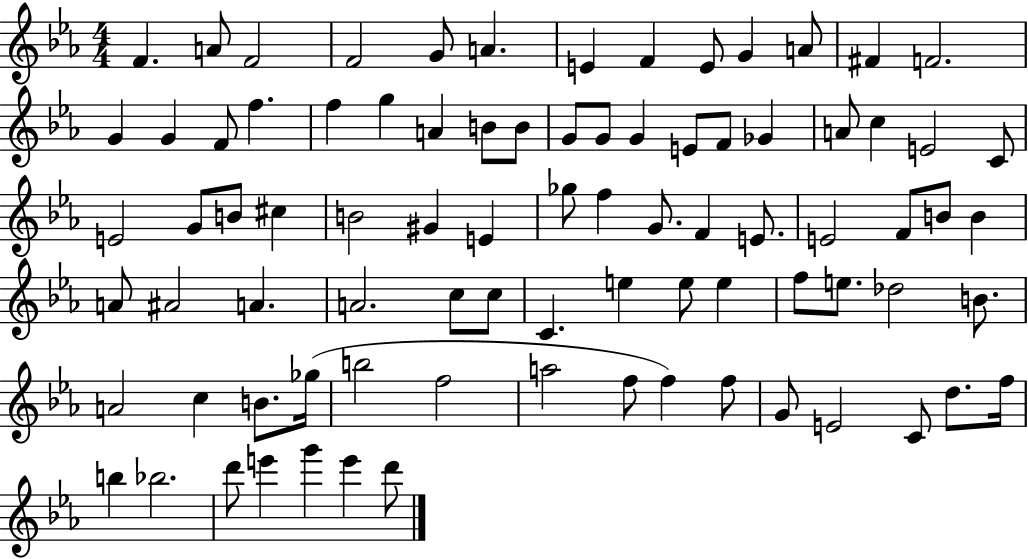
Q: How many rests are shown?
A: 0